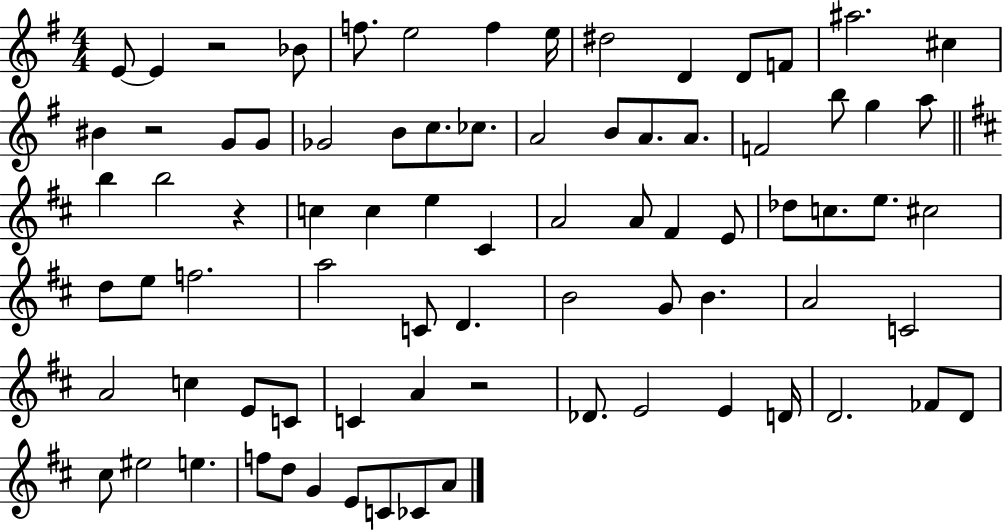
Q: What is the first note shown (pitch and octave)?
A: E4